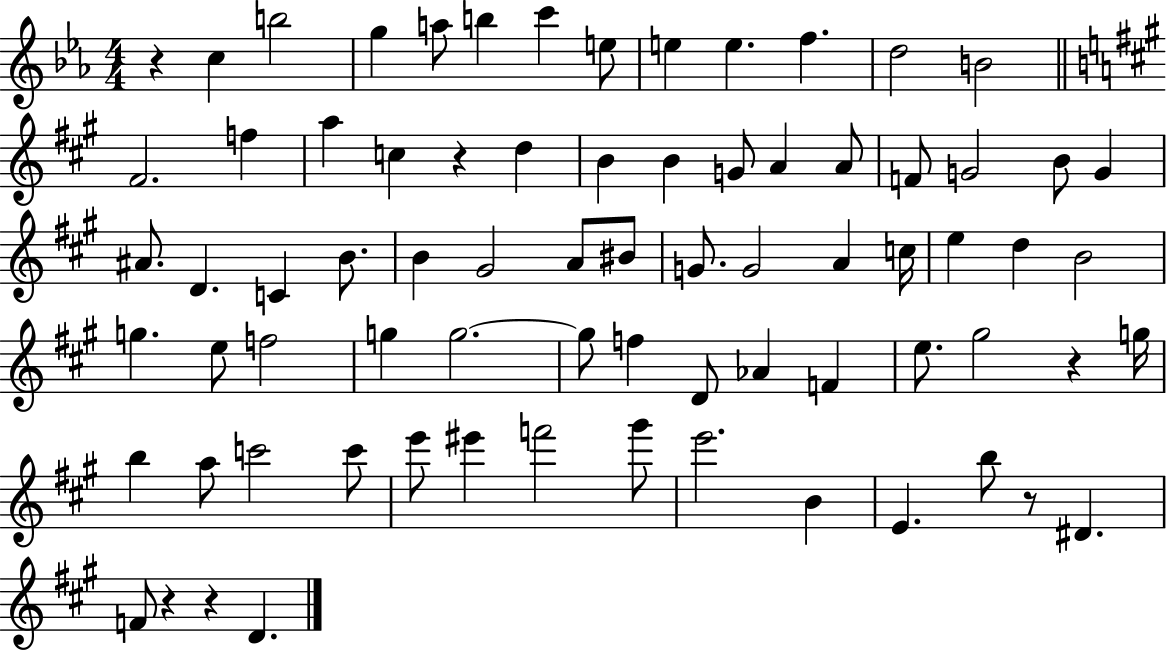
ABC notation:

X:1
T:
M:4/4
L:1/8
K:Eb
z2 c2 =b4 | g2 =a =b2 c'2 =e | =e2 =e3 f3 | d4 =B4 ||
K:A
F6 =f2 | a2 =c2 z2 d2 | B2 B2 =G A2 A | =F =G4 B =G2 |
^A3/2 D3 =C2 B3/2 | B2 G4 A ^B | =G3/2 =G4 A2 =c/2 | e2 d2 B4 |
=g3 e =f4 | =g2 =g6- | =g =f2 D _A2 =F2 | e3/2 g4 z2 =g/2 |
b2 a =c'4 =c' | e' ^e'2 =f'4 g' | e'6 B2 | E3 b z ^D3 |
=F z2 z2 D3 |]